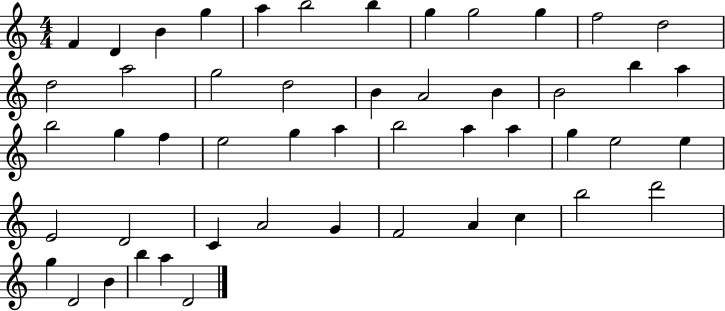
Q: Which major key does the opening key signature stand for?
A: C major